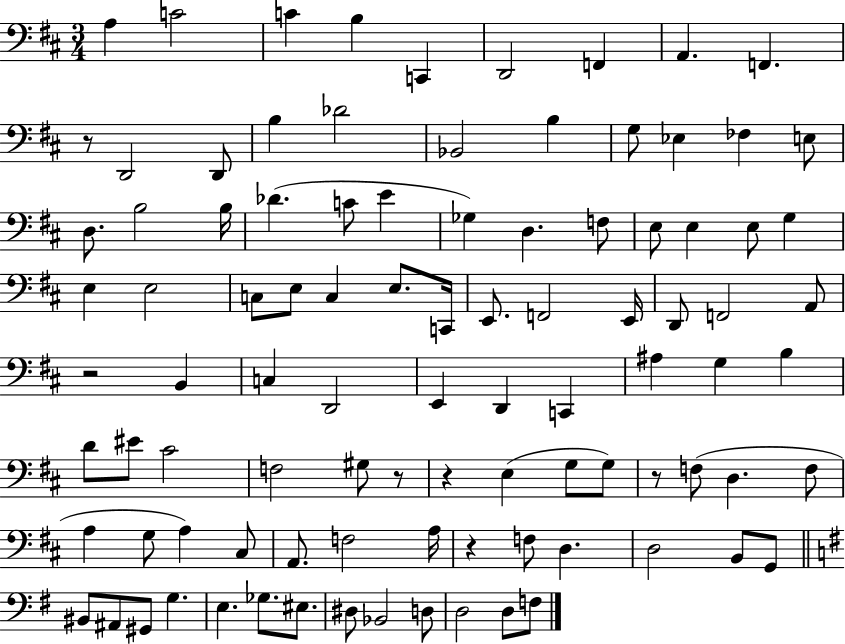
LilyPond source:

{
  \clef bass
  \numericTimeSignature
  \time 3/4
  \key d \major
  a4 c'2 | c'4 b4 c,4 | d,2 f,4 | a,4. f,4. | \break r8 d,2 d,8 | b4 des'2 | bes,2 b4 | g8 ees4 fes4 e8 | \break d8. b2 b16 | des'4.( c'8 e'4 | ges4) d4. f8 | e8 e4 e8 g4 | \break e4 e2 | c8 e8 c4 e8. c,16 | e,8. f,2 e,16 | d,8 f,2 a,8 | \break r2 b,4 | c4 d,2 | e,4 d,4 c,4 | ais4 g4 b4 | \break d'8 eis'8 cis'2 | f2 gis8 r8 | r4 e4( g8 g8) | r8 f8( d4. f8 | \break a4 g8 a4) cis8 | a,8. f2 a16 | r4 f8 d4. | d2 b,8 g,8 | \break \bar "||" \break \key e \minor bis,8 ais,8 gis,8 g4. | e4. ges8. eis8. | dis8 bes,2 d8 | d2 d8 f8 | \break \bar "|."
}